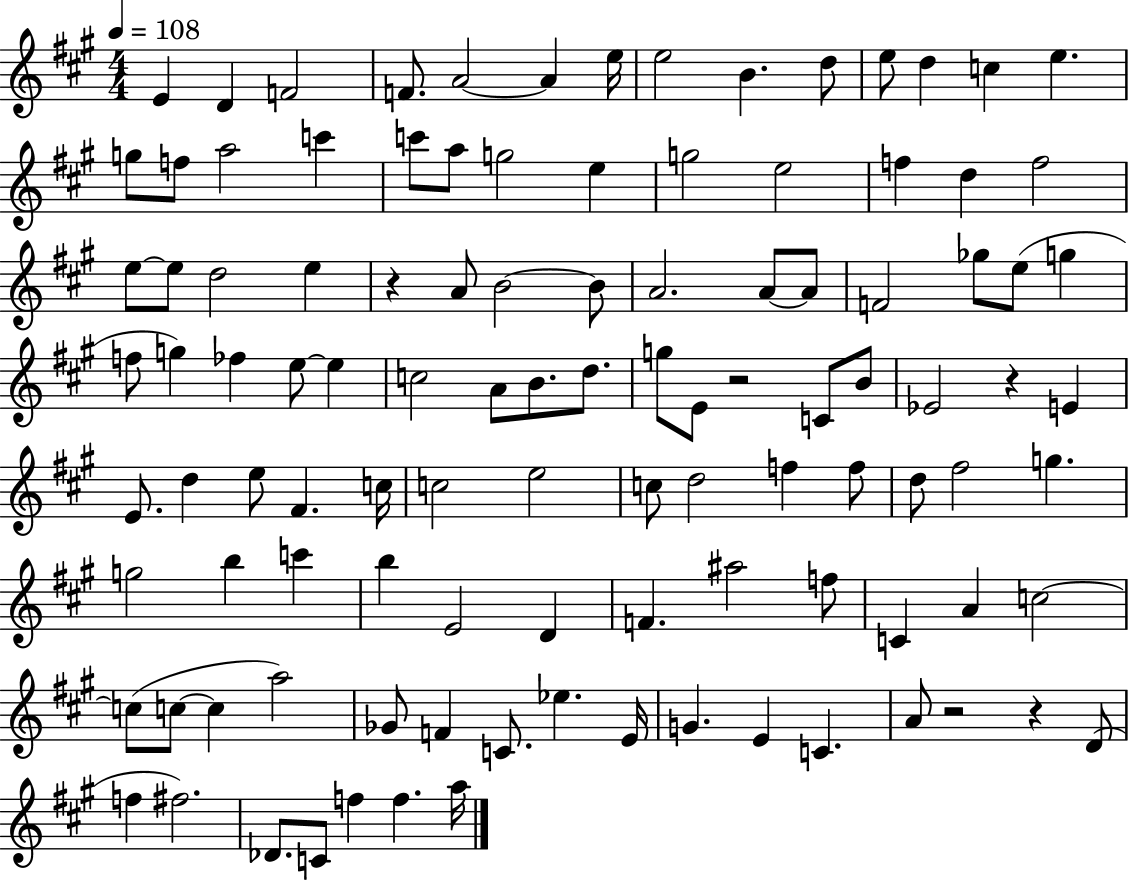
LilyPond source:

{
  \clef treble
  \numericTimeSignature
  \time 4/4
  \key a \major
  \tempo 4 = 108
  e'4 d'4 f'2 | f'8. a'2~ a'4 e''16 | e''2 b'4. d''8 | e''8 d''4 c''4 e''4. | \break g''8 f''8 a''2 c'''4 | c'''8 a''8 g''2 e''4 | g''2 e''2 | f''4 d''4 f''2 | \break e''8~ e''8 d''2 e''4 | r4 a'8 b'2~ b'8 | a'2. a'8~ a'8 | f'2 ges''8 e''8( g''4 | \break f''8 g''4) fes''4 e''8~ e''4 | c''2 a'8 b'8. d''8. | g''8 e'8 r2 c'8 b'8 | ees'2 r4 e'4 | \break e'8. d''4 e''8 fis'4. c''16 | c''2 e''2 | c''8 d''2 f''4 f''8 | d''8 fis''2 g''4. | \break g''2 b''4 c'''4 | b''4 e'2 d'4 | f'4. ais''2 f''8 | c'4 a'4 c''2~ | \break c''8( c''8~ c''4 a''2) | ges'8 f'4 c'8. ees''4. e'16 | g'4. e'4 c'4. | a'8 r2 r4 d'8( | \break f''4 fis''2.) | des'8. c'8 f''4 f''4. a''16 | \bar "|."
}